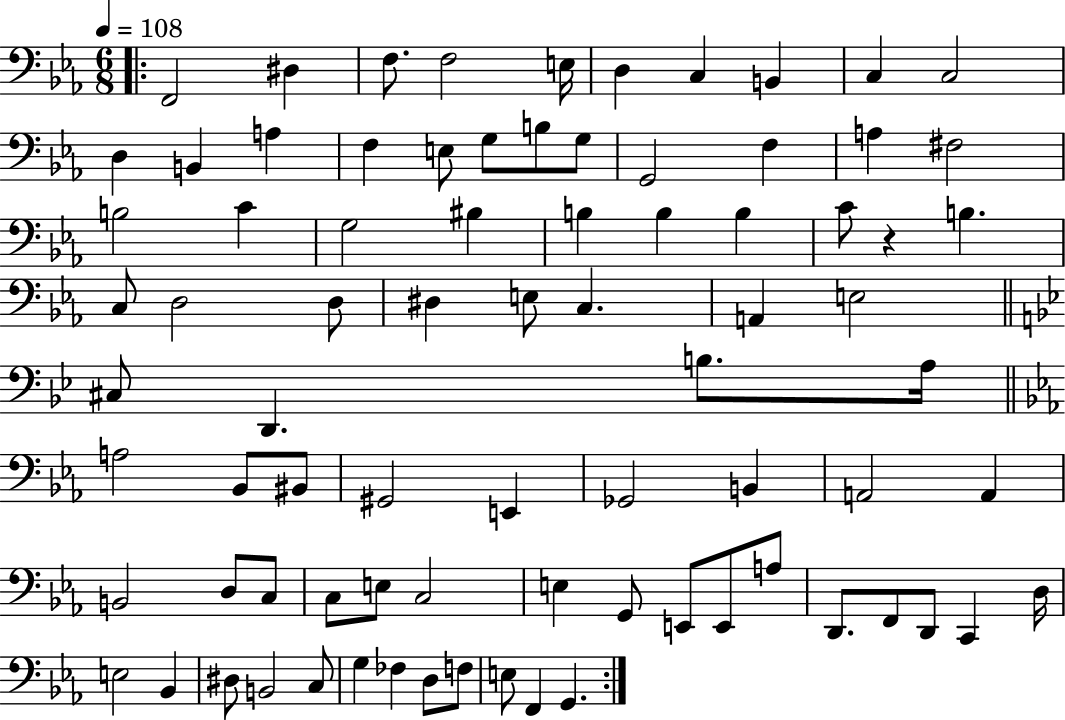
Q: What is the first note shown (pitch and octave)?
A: F2